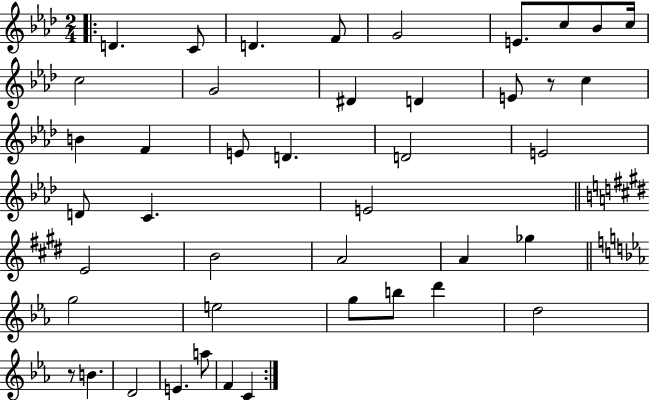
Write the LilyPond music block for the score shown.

{
  \clef treble
  \numericTimeSignature
  \time 2/4
  \key aes \major
  \repeat volta 2 { \bar ".|:" d'4. c'8 | d'4. f'8 | g'2 | e'8. c''8 bes'8 c''16 | \break c''2 | g'2 | dis'4 d'4 | e'8 r8 c''4 | \break b'4 f'4 | e'8 d'4. | d'2 | e'2 | \break d'8 c'4. | e'2 | \bar "||" \break \key e \major e'2 | b'2 | a'2 | a'4 ges''4 | \break \bar "||" \break \key ees \major g''2 | e''2 | g''8 b''8 d'''4 | d''2 | \break r8 b'4. | d'2 | e'4. a''8 | f'4 c'4 | \break }
}